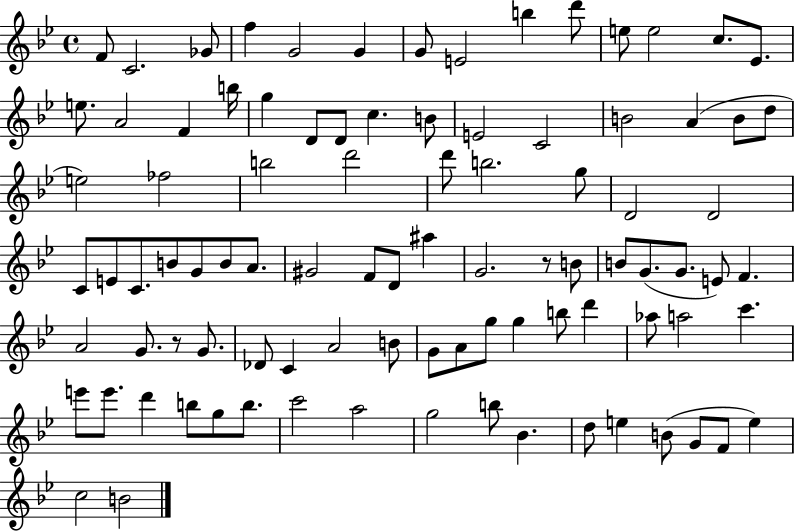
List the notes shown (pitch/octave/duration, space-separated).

F4/e C4/h. Gb4/e F5/q G4/h G4/q G4/e E4/h B5/q D6/e E5/e E5/h C5/e. Eb4/e. E5/e. A4/h F4/q B5/s G5/q D4/e D4/e C5/q. B4/e E4/h C4/h B4/h A4/q B4/e D5/e E5/h Fb5/h B5/h D6/h D6/e B5/h. G5/e D4/h D4/h C4/e E4/e C4/e. B4/e G4/e B4/e A4/e. G#4/h F4/e D4/e A#5/q G4/h. R/e B4/e B4/e G4/e. G4/e. E4/e F4/q. A4/h G4/e. R/e G4/e. Db4/e C4/q A4/h B4/e G4/e A4/e G5/e G5/q B5/e D6/q Ab5/e A5/h C6/q. E6/e E6/e. D6/q B5/e G5/e B5/e. C6/h A5/h G5/h B5/e Bb4/q. D5/e E5/q B4/e G4/e F4/e E5/q C5/h B4/h